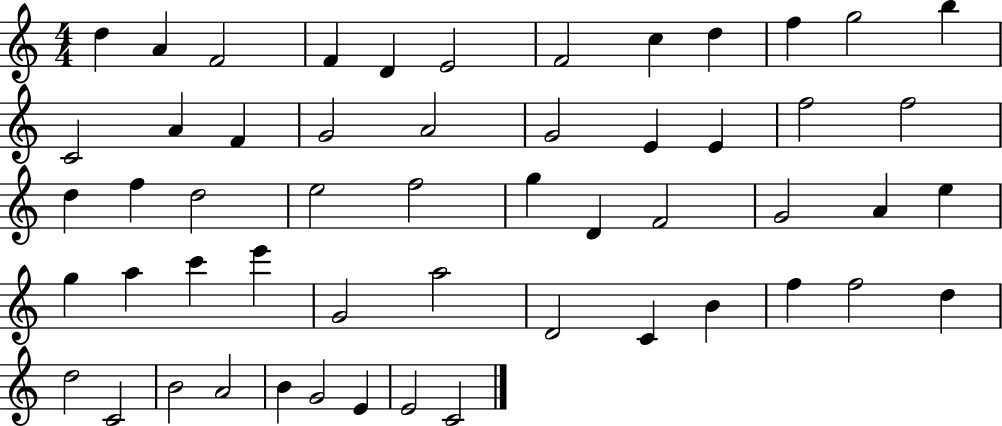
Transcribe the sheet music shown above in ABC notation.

X:1
T:
M:4/4
L:1/8
K:C
d2 A2 F4 | F2 D2 E4 | F4 c2 d2 | f2 g4 b2 |
C4 A2 F2 | G4 A4 | G4 E2 E2 | f4 f4 |
d2 f2 d4 | e4 f4 | g2 D2 F4 | G4 A2 e2 |
g2 a2 c'2 e'2 | G4 a4 | D4 C2 B2 | f2 f4 d2 |
d4 C4 | B4 A4 | B2 G4 E2 | E4 C4 |]